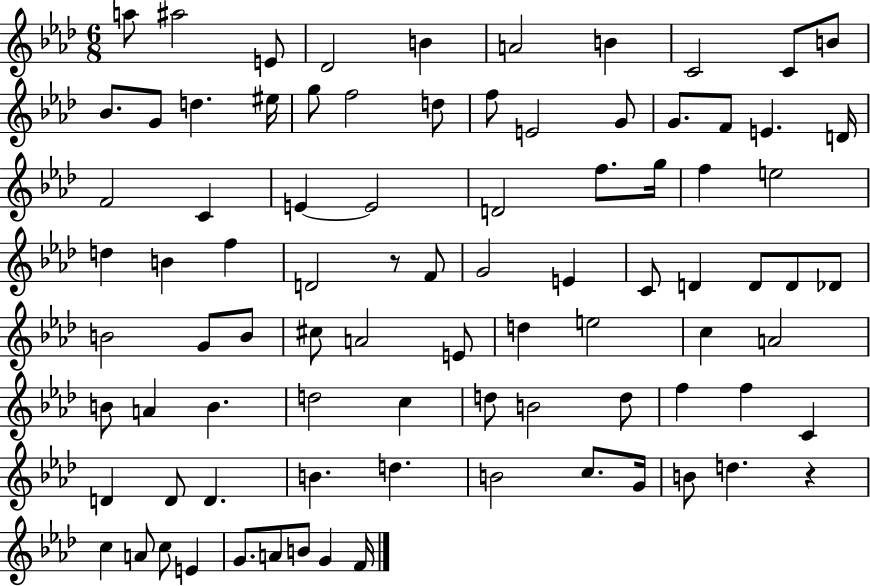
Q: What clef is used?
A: treble